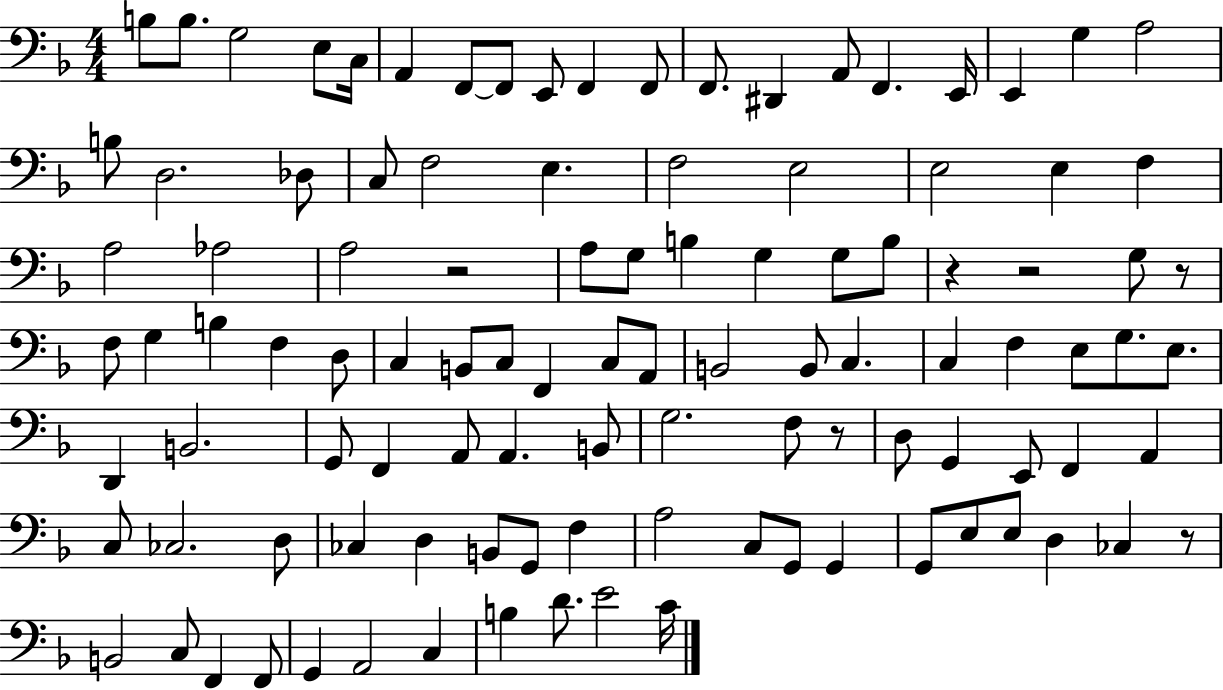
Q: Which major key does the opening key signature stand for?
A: F major